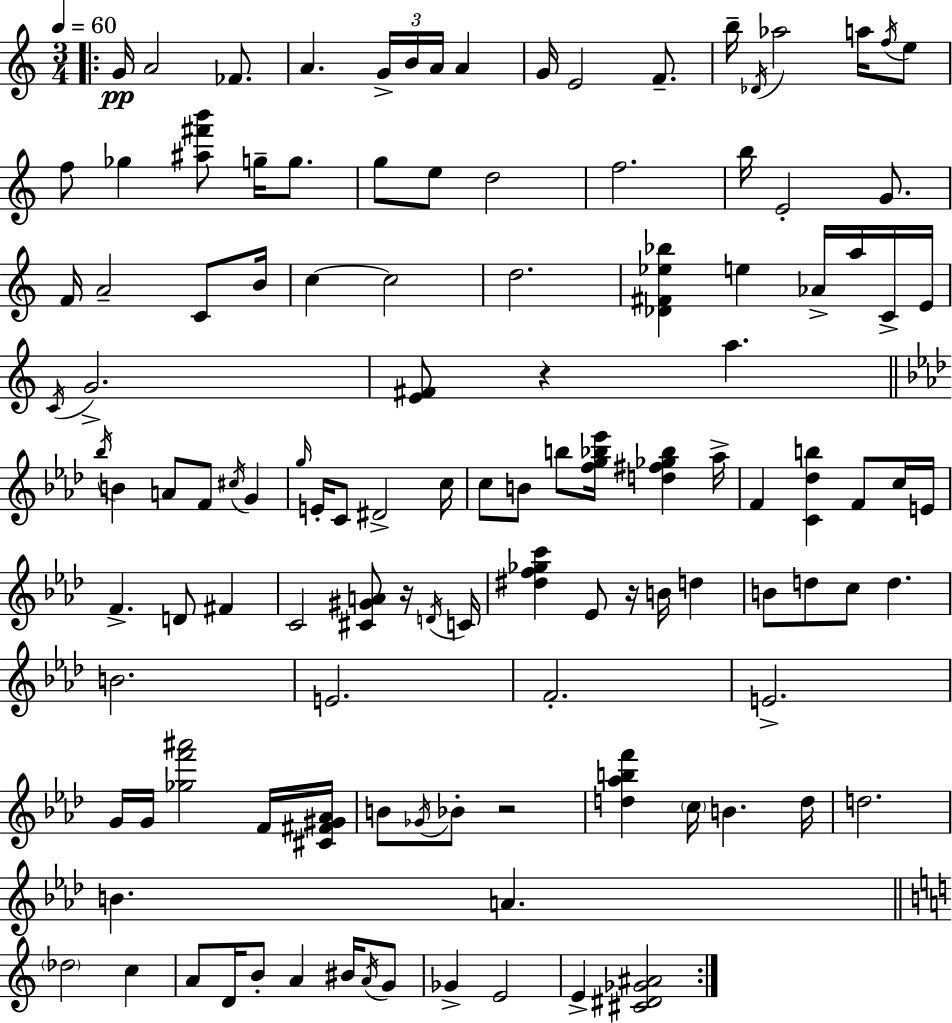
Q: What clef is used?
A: treble